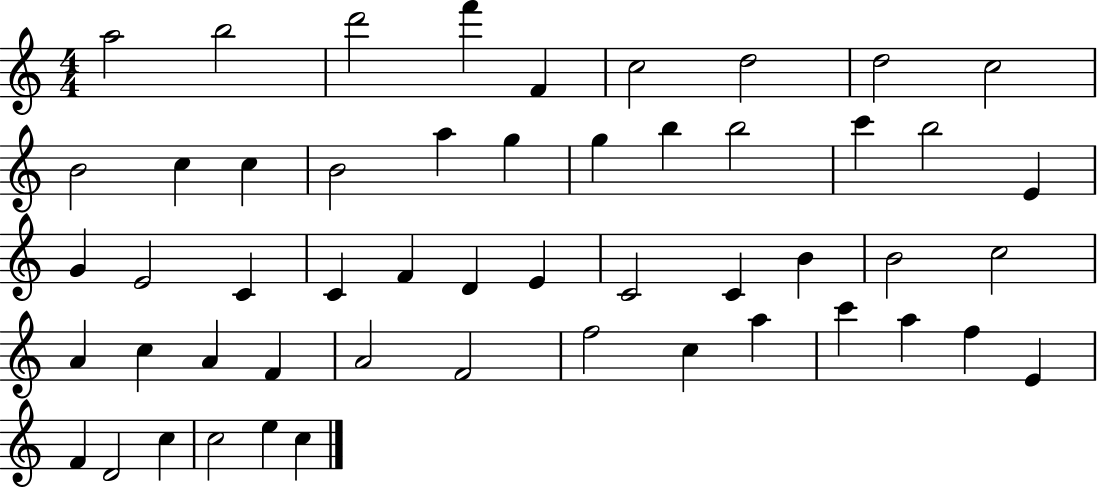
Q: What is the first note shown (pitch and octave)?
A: A5